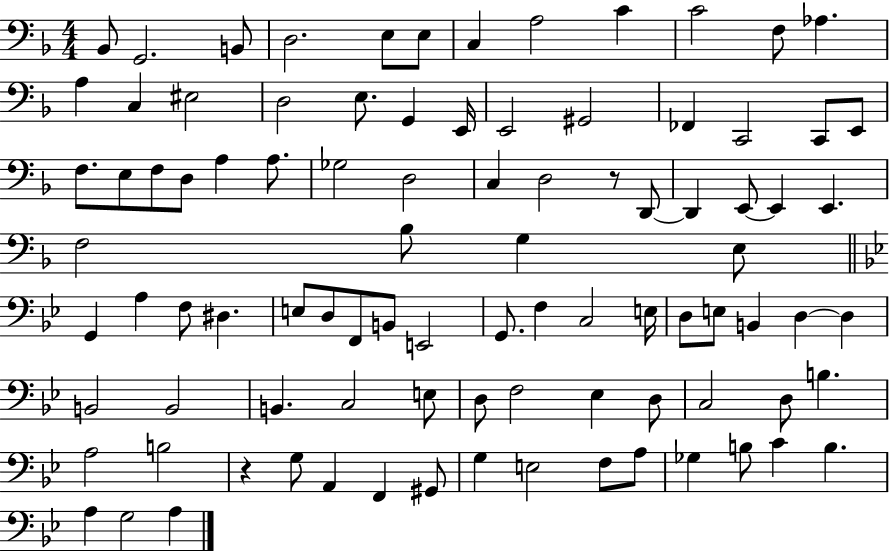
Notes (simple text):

Bb2/e G2/h. B2/e D3/h. E3/e E3/e C3/q A3/h C4/q C4/h F3/e Ab3/q. A3/q C3/q E#3/h D3/h E3/e. G2/q E2/s E2/h G#2/h Fb2/q C2/h C2/e E2/e F3/e. E3/e F3/e D3/e A3/q A3/e. Gb3/h D3/h C3/q D3/h R/e D2/e D2/q E2/e E2/q E2/q. F3/h Bb3/e G3/q E3/e G2/q A3/q F3/e D#3/q. E3/e D3/e F2/e B2/e E2/h G2/e. F3/q C3/h E3/s D3/e E3/e B2/q D3/q D3/q B2/h B2/h B2/q. C3/h E3/e D3/e F3/h Eb3/q D3/e C3/h D3/e B3/q. A3/h B3/h R/q G3/e A2/q F2/q G#2/e G3/q E3/h F3/e A3/e Gb3/q B3/e C4/q B3/q. A3/q G3/h A3/q